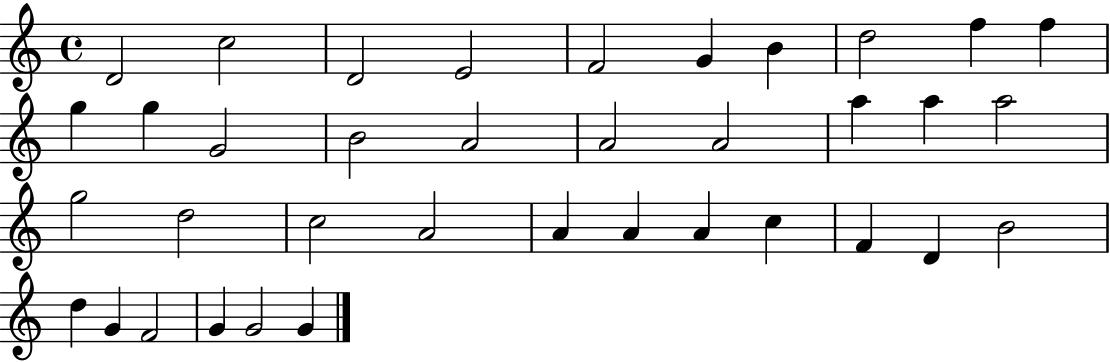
D4/h C5/h D4/h E4/h F4/h G4/q B4/q D5/h F5/q F5/q G5/q G5/q G4/h B4/h A4/h A4/h A4/h A5/q A5/q A5/h G5/h D5/h C5/h A4/h A4/q A4/q A4/q C5/q F4/q D4/q B4/h D5/q G4/q F4/h G4/q G4/h G4/q